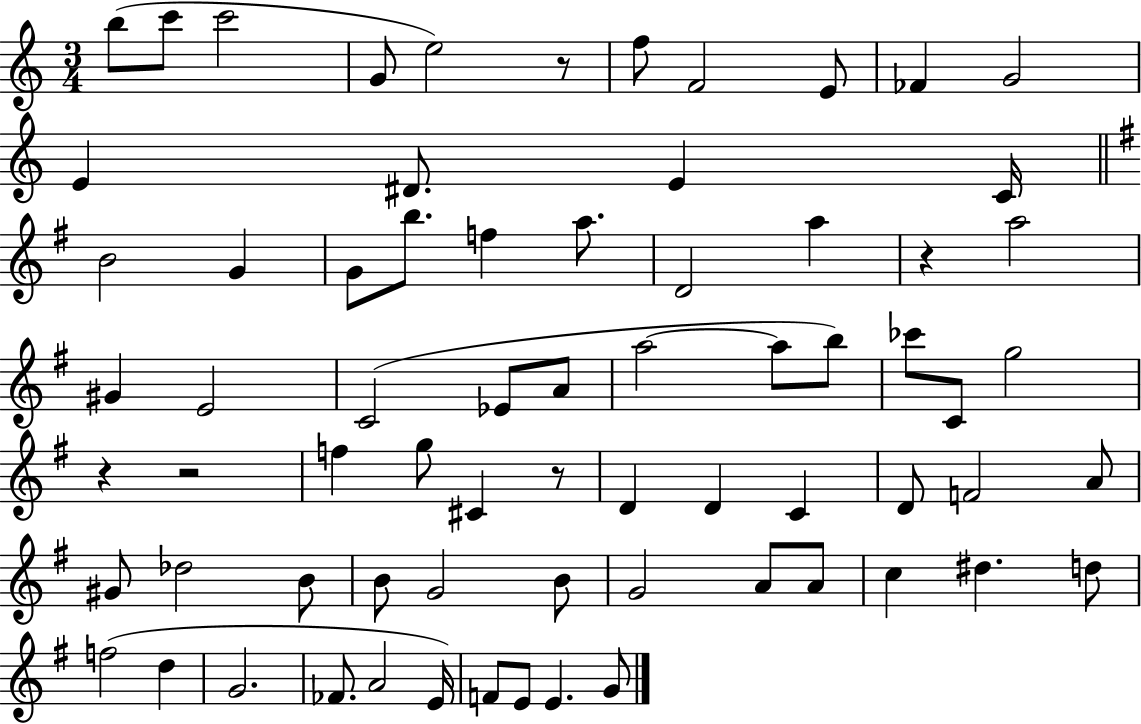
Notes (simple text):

B5/e C6/e C6/h G4/e E5/h R/e F5/e F4/h E4/e Fb4/q G4/h E4/q D#4/e. E4/q C4/s B4/h G4/q G4/e B5/e. F5/q A5/e. D4/h A5/q R/q A5/h G#4/q E4/h C4/h Eb4/e A4/e A5/h A5/e B5/e Cb6/e C4/e G5/h R/q R/h F5/q G5/e C#4/q R/e D4/q D4/q C4/q D4/e F4/h A4/e G#4/e Db5/h B4/e B4/e G4/h B4/e G4/h A4/e A4/e C5/q D#5/q. D5/e F5/h D5/q G4/h. Fb4/e. A4/h E4/s F4/e E4/e E4/q. G4/e